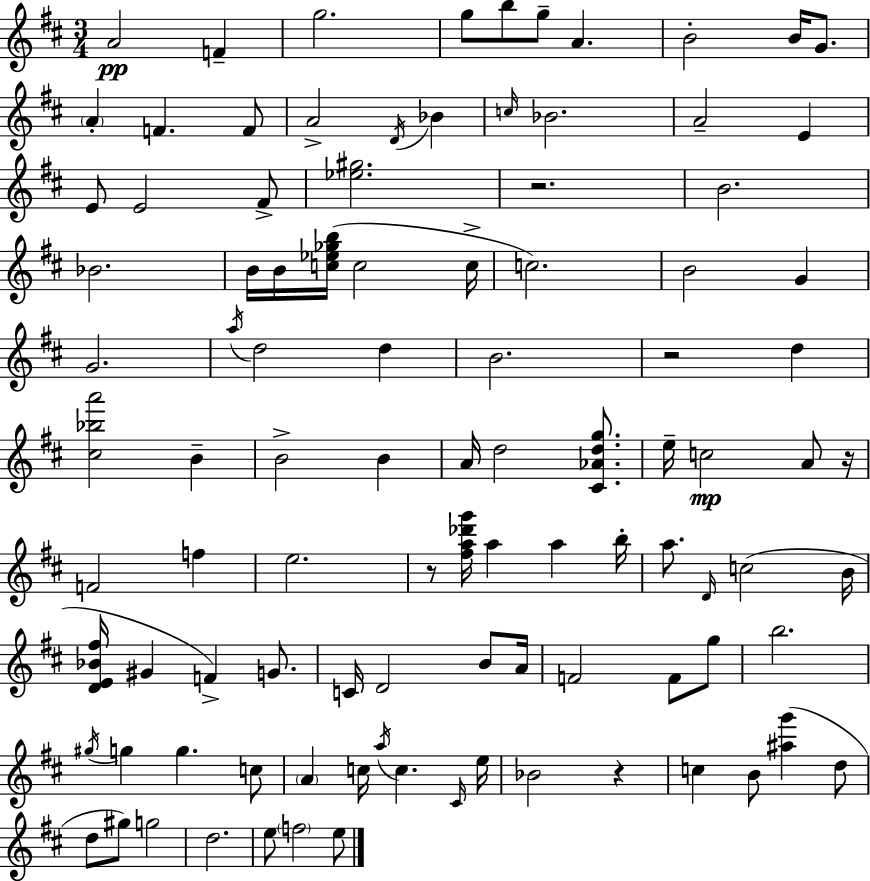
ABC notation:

X:1
T:
M:3/4
L:1/8
K:D
!pp!A4 !tenuto!=F2 | g6 | g b !tenuto!g A3 | .B4 B/2 G3/2 |
.A2 =F3 =F | !accent!A4 {/D/2} _B2 | {=c/2} _B6 | !tenuto!A4 E2 |
E E4 !accent!F | [_e^g]6 | z6 | B6 |
_B6 | B/2 B/2 ([=c_e_gb]/2 =c4 !accent!=c/2 | =c6) | B4 G2 |
G6 | {/a/2} d4 d2 | B6 | z4 d2 |
[c_ba']4 !tenuto!=B2 | !accent!B4 B2 | A/2 d4 [C_Adg]3/2 | !tenuto!e/2 !mp!=c4 A z/2 |
=F4 =f2 | e6 | z [fa_d'g']/2 a2 a2 .b/2 | a3/2 {D/2} (=c4 B/2 |
[DE_Bf]/2 ^G2 !accent!=F2) =G3/2 | =C/2 D4 B A/2 | =F4 =F g | b6 |
{/^g/2} =g2 =g3 =c | A2 =c/2 {/a/2} =c3 {^C/2} e/2 | _B4 z2 | =c2 B ([^ag']2 d |
d ^g) =g4 | d6 | e =f4 e |]